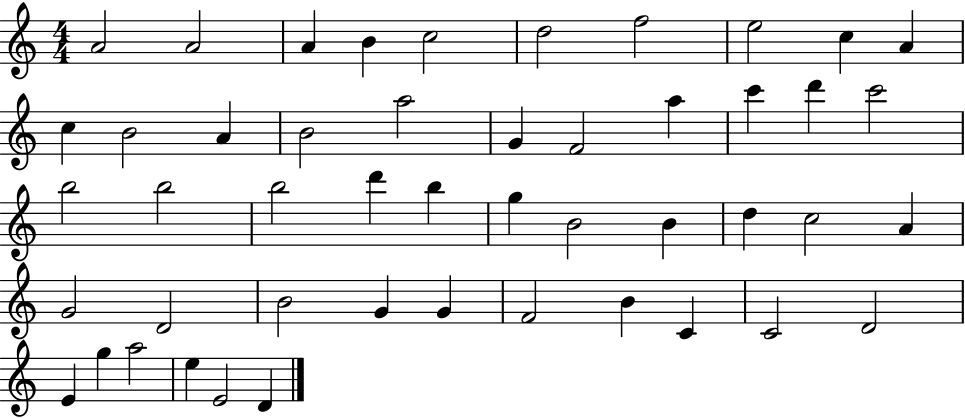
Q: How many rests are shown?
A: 0